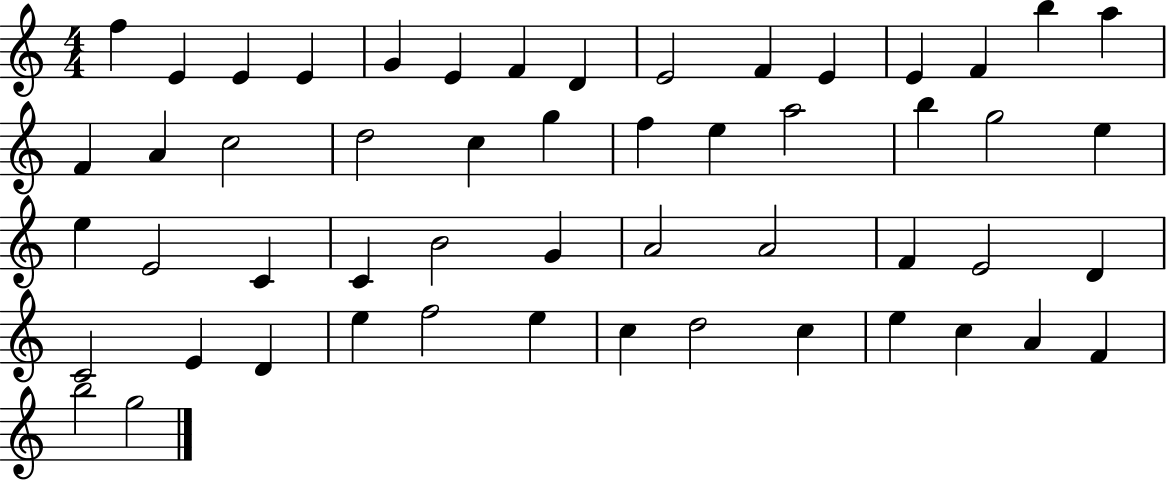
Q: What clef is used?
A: treble